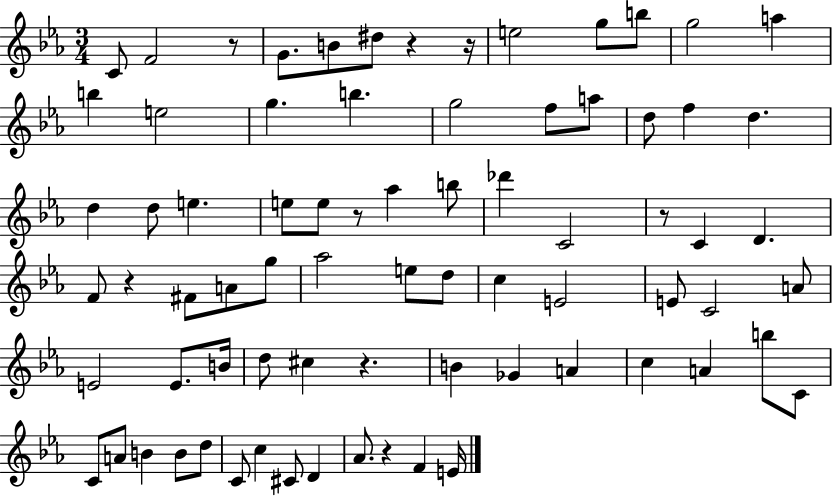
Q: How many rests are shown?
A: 8